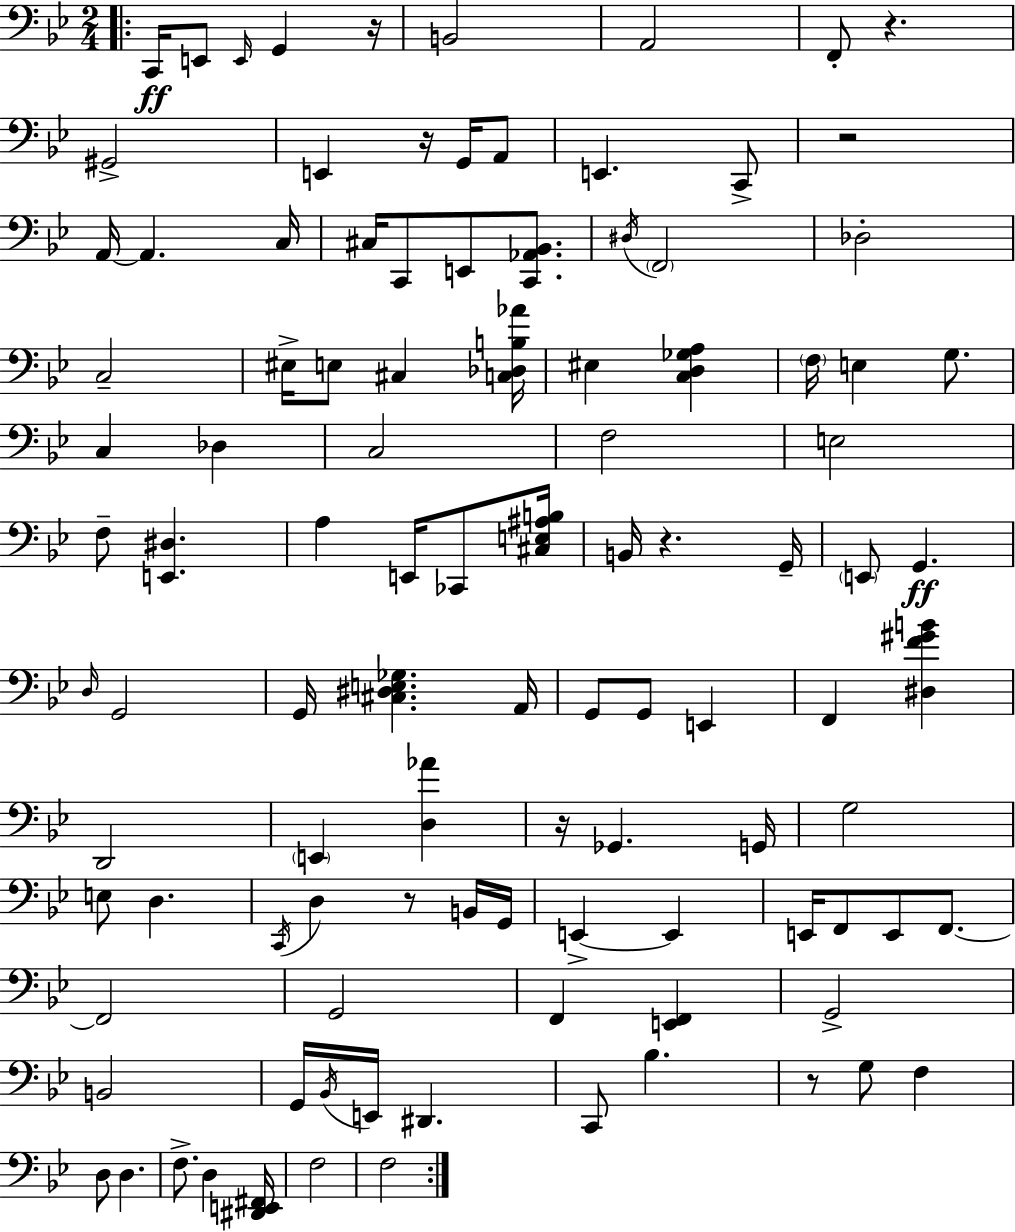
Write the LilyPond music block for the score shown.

{
  \clef bass
  \numericTimeSignature
  \time 2/4
  \key g \minor
  \repeat volta 2 { \bar ".|:" c,16\ff e,8 \grace { e,16 } g,4 r16 | b,2 | a,2 | f,8-. r4. | \break gis,2-> | e,4 r16 g,16 a,8 | e,4. c,8-> | r2 | \break a,16~ a,4. c16 | cis16 c,8 e,8 <c, aes, bes,>8. | \acciaccatura { dis16 } \parenthesize f,2 | des2-. | \break c2-- | eis16-> e8 cis4 <c des b aes'>16 | eis4 <c d ges a>4 | \parenthesize f16 e4 g8. | \break c4 des4 | c2 | f2 | e2 | \break f8-- <e, dis>4. | a4 e,16 ces,8 <cis e ais b>16 | b,16 r4. g,16-- | \parenthesize e,8 g,4.\ff | \break \grace { d16 } g,2 | g,16 <cis dis e ges>4. a,16 | g,8 g,8 e,4 | f,4 <dis f' gis' b'>4 | \break d,2 | \parenthesize e,4 <d aes'>4 | r16 ges,4. g,16 | g2 | \break e8 d4. | \acciaccatura { c,16 } d4 r8 b,16 g,16 | e,4->~ e,4 | e,16 f,8 e,8 f,8.~ | \break f,2 | g,2 | f,4 <e, f,>4 | g,2-> | \break b,2 | g,16 \acciaccatura { bes,16 } e,16 dis,4. | c,8 bes4. | r8 g8 f4 | \break d8 d4. | f8.-> d4 <dis, e, fis,>16 | f2 | f2 | \break }
}